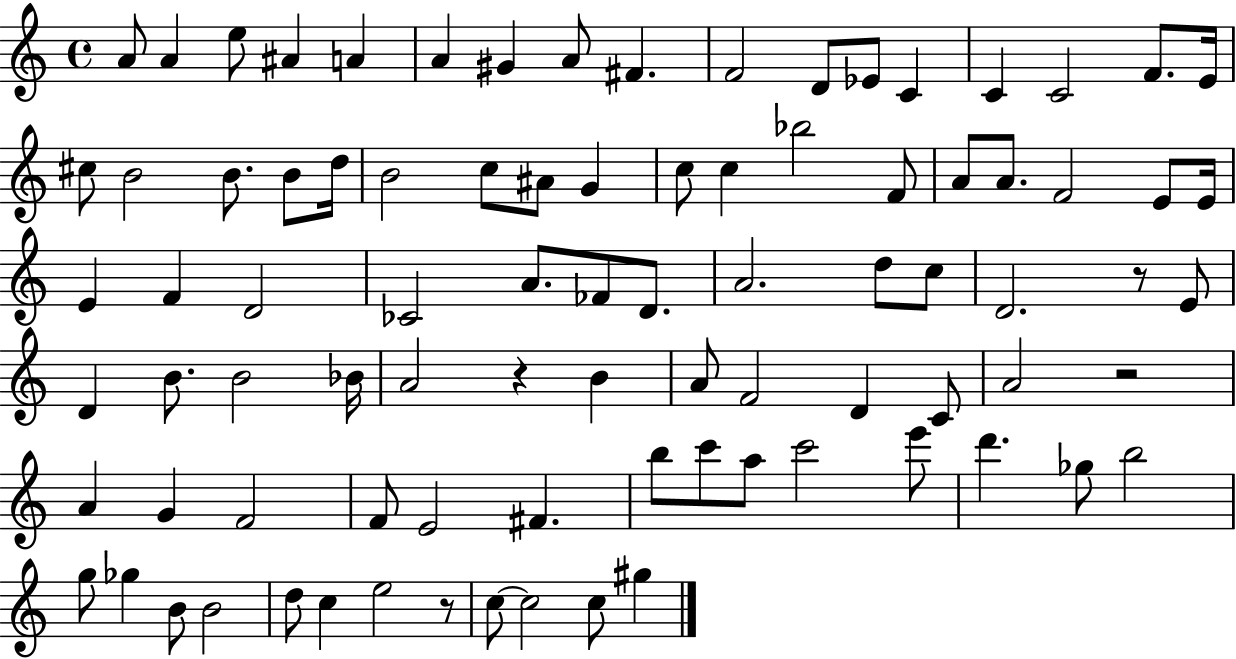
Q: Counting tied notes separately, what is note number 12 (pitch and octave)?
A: Eb4